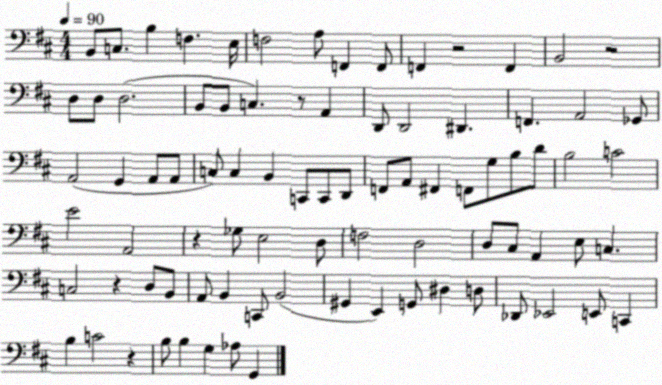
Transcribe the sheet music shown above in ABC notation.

X:1
T:
M:4/4
L:1/8
Q:1/4=90
K:D clef=bass
B,, =C,3/2 B,2 =F,3 E,/2 | =F,4 A, =F,,2 =F,, | =F,,2 z4 =F,,2 | B,,4 z4 |
D, D, (D,6 | B,, B,, =C,3) z A,,2 | D,, D,,4 ^D,,3 | =F,,3 A,,4 _G,, |
(A,,4 G,,2 A,, A,, | =C,) =C,2 B,,2 =C,, =C,, D,, | =F,, A,, ^F,,2 =F,, G, B, D | B,4 =C4 |
E4 A,,4 | z2 _G, E,4 D, | =F,4 D,4 | D, C, A,,2 E, =C,3 |
=C,4 z2 D, B,, | A,, B,,2 =C,, (B,,4 | ^G,,2 E,,2) =G,, ^D,2 =D, | _D,, _E,,4 =E,, =C,,2 |
B,2 =C4 z2 | B, B,2 G,2 _A, G,,2 |]